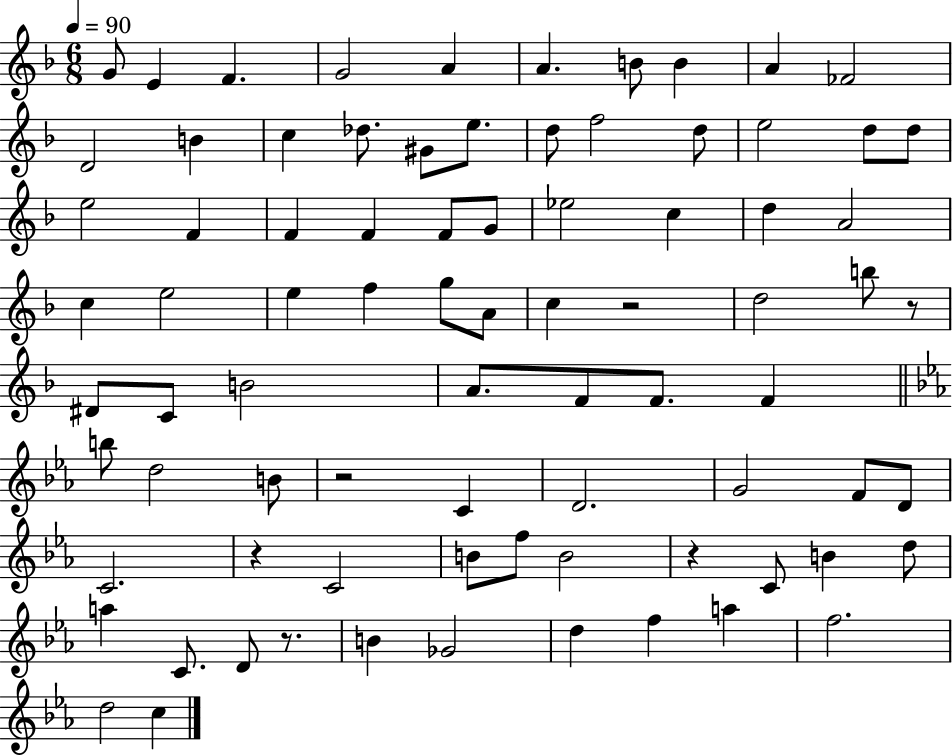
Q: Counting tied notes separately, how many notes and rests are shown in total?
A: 81